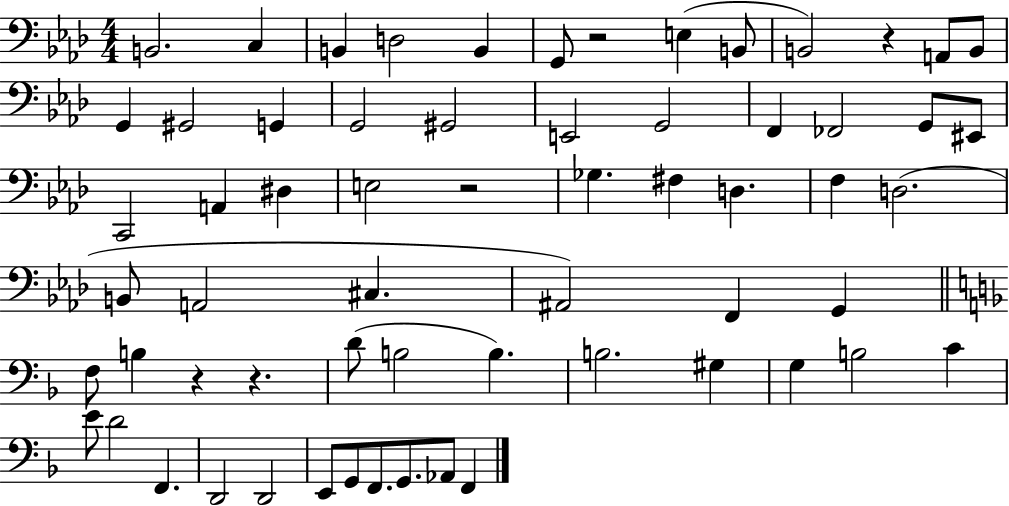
B2/h. C3/q B2/q D3/h B2/q G2/e R/h E3/q B2/e B2/h R/q A2/e B2/e G2/q G#2/h G2/q G2/h G#2/h E2/h G2/h F2/q Fb2/h G2/e E#2/e C2/h A2/q D#3/q E3/h R/h Gb3/q. F#3/q D3/q. F3/q D3/h. B2/e A2/h C#3/q. A#2/h F2/q G2/q F3/e B3/q R/q R/q. D4/e B3/h B3/q. B3/h. G#3/q G3/q B3/h C4/q E4/e D4/h F2/q. D2/h D2/h E2/e G2/e F2/e. G2/e. Ab2/e F2/q